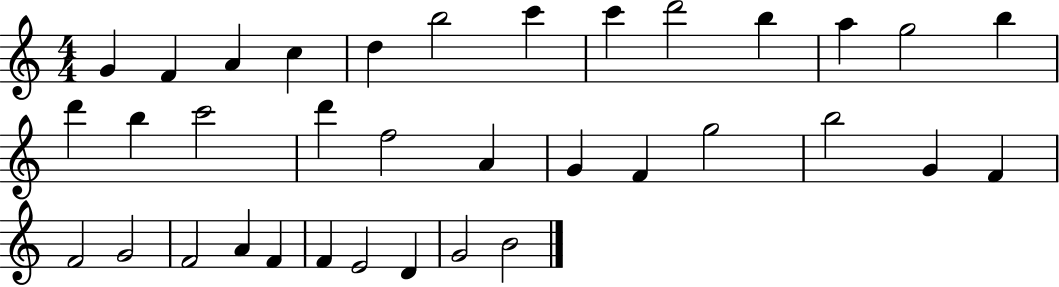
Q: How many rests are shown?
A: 0